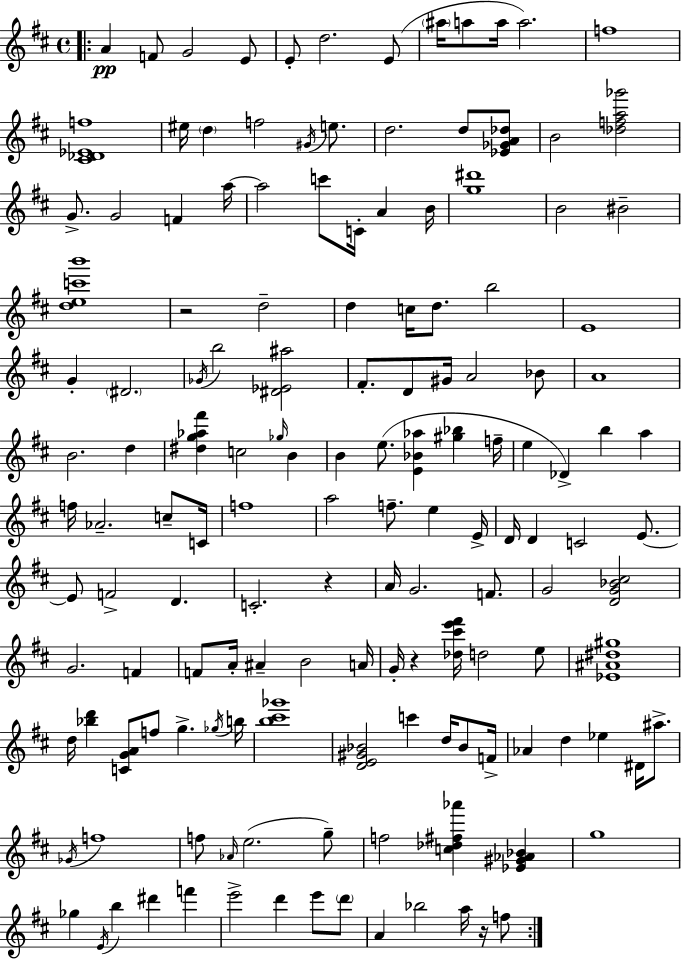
A4/q F4/e G4/h E4/e E4/e D5/h. E4/e A#5/s A5/e A5/s A5/h. F5/w [C#4,Db4,Eb4,F5]/w E#5/s D5/q F5/h {G#4/s} E5/e. D5/h. D5/e [Eb4,Gb4,A4,Db5]/e B4/h [Db5,F5,A5,Gb6]/h G4/e. G4/h F4/q A5/s A5/h C6/e C4/s A4/q B4/s [G5,D#6]/w B4/h B#4/h [D5,E5,C6,B6]/w R/h D5/h D5/q C5/s D5/e. B5/h E4/w G4/q D#4/h. {Gb4/s} B5/h [D#4,Eb4,A#5]/h F#4/e. D4/e G#4/s A4/h Bb4/e A4/w B4/h. D5/q [D#5,G5,Ab5,F#6]/q C5/h {Gb5/s} B4/q B4/q E5/e. [E4,Bb4,Ab5]/q [G#5,Bb5]/q F5/s E5/q Db4/q B5/q A5/q F5/s Ab4/h. C5/e C4/s F5/w A5/h F5/e. E5/q E4/s D4/s D4/q C4/h E4/e. E4/e F4/h D4/q. C4/h. R/q A4/s G4/h. F4/e. G4/h [D4,G4,Bb4,C#5]/h G4/h. F4/q F4/e A4/s A#4/q B4/h A4/s G4/s R/q [Db5,C#6,E6,F#6]/s D5/h E5/e [Eb4,A#4,D#5,G#5]/w D5/s [Bb5,D6]/q [C4,G4,A4]/e F5/e G5/q. {Gb5/s} B5/s [B5,C#6,Gb6]/w [D4,E4,G#4,Bb4]/h C6/q D5/s Bb4/e F4/s Ab4/q D5/q Eb5/q D#4/s A#5/e. {Gb4/s} F5/w F5/e {Ab4/s} E5/h. G5/e F5/h [C5,Db5,F#5,Ab6]/q [Eb4,G#4,Ab4,Bb4]/q G5/w Gb5/q {E4/s} B5/q D#6/q F6/q E6/h D6/q E6/e D6/e A4/q Bb5/h A5/s R/s F5/e